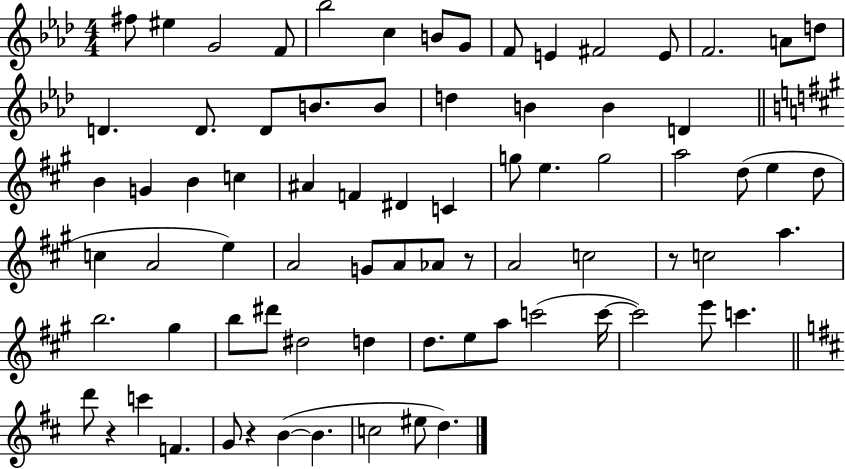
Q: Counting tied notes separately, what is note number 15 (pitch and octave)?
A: D5